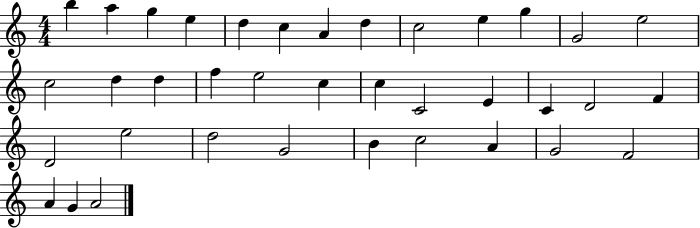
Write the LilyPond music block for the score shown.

{
  \clef treble
  \numericTimeSignature
  \time 4/4
  \key c \major
  b''4 a''4 g''4 e''4 | d''4 c''4 a'4 d''4 | c''2 e''4 g''4 | g'2 e''2 | \break c''2 d''4 d''4 | f''4 e''2 c''4 | c''4 c'2 e'4 | c'4 d'2 f'4 | \break d'2 e''2 | d''2 g'2 | b'4 c''2 a'4 | g'2 f'2 | \break a'4 g'4 a'2 | \bar "|."
}